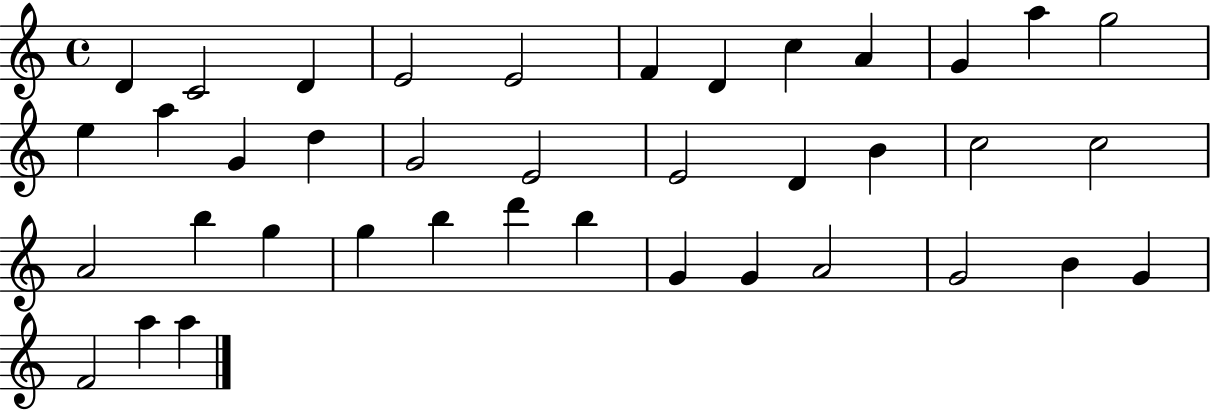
{
  \clef treble
  \time 4/4
  \defaultTimeSignature
  \key c \major
  d'4 c'2 d'4 | e'2 e'2 | f'4 d'4 c''4 a'4 | g'4 a''4 g''2 | \break e''4 a''4 g'4 d''4 | g'2 e'2 | e'2 d'4 b'4 | c''2 c''2 | \break a'2 b''4 g''4 | g''4 b''4 d'''4 b''4 | g'4 g'4 a'2 | g'2 b'4 g'4 | \break f'2 a''4 a''4 | \bar "|."
}